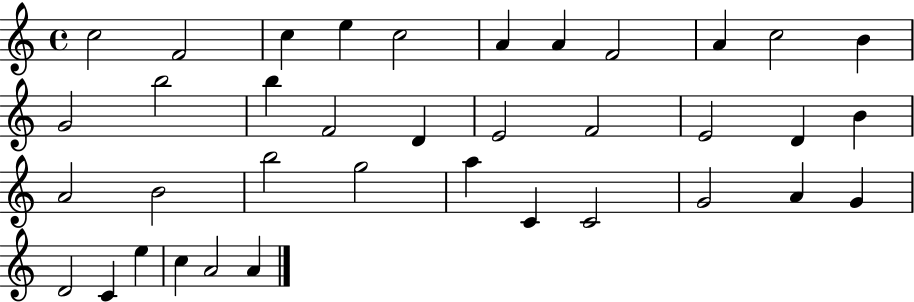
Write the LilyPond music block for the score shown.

{
  \clef treble
  \time 4/4
  \defaultTimeSignature
  \key c \major
  c''2 f'2 | c''4 e''4 c''2 | a'4 a'4 f'2 | a'4 c''2 b'4 | \break g'2 b''2 | b''4 f'2 d'4 | e'2 f'2 | e'2 d'4 b'4 | \break a'2 b'2 | b''2 g''2 | a''4 c'4 c'2 | g'2 a'4 g'4 | \break d'2 c'4 e''4 | c''4 a'2 a'4 | \bar "|."
}